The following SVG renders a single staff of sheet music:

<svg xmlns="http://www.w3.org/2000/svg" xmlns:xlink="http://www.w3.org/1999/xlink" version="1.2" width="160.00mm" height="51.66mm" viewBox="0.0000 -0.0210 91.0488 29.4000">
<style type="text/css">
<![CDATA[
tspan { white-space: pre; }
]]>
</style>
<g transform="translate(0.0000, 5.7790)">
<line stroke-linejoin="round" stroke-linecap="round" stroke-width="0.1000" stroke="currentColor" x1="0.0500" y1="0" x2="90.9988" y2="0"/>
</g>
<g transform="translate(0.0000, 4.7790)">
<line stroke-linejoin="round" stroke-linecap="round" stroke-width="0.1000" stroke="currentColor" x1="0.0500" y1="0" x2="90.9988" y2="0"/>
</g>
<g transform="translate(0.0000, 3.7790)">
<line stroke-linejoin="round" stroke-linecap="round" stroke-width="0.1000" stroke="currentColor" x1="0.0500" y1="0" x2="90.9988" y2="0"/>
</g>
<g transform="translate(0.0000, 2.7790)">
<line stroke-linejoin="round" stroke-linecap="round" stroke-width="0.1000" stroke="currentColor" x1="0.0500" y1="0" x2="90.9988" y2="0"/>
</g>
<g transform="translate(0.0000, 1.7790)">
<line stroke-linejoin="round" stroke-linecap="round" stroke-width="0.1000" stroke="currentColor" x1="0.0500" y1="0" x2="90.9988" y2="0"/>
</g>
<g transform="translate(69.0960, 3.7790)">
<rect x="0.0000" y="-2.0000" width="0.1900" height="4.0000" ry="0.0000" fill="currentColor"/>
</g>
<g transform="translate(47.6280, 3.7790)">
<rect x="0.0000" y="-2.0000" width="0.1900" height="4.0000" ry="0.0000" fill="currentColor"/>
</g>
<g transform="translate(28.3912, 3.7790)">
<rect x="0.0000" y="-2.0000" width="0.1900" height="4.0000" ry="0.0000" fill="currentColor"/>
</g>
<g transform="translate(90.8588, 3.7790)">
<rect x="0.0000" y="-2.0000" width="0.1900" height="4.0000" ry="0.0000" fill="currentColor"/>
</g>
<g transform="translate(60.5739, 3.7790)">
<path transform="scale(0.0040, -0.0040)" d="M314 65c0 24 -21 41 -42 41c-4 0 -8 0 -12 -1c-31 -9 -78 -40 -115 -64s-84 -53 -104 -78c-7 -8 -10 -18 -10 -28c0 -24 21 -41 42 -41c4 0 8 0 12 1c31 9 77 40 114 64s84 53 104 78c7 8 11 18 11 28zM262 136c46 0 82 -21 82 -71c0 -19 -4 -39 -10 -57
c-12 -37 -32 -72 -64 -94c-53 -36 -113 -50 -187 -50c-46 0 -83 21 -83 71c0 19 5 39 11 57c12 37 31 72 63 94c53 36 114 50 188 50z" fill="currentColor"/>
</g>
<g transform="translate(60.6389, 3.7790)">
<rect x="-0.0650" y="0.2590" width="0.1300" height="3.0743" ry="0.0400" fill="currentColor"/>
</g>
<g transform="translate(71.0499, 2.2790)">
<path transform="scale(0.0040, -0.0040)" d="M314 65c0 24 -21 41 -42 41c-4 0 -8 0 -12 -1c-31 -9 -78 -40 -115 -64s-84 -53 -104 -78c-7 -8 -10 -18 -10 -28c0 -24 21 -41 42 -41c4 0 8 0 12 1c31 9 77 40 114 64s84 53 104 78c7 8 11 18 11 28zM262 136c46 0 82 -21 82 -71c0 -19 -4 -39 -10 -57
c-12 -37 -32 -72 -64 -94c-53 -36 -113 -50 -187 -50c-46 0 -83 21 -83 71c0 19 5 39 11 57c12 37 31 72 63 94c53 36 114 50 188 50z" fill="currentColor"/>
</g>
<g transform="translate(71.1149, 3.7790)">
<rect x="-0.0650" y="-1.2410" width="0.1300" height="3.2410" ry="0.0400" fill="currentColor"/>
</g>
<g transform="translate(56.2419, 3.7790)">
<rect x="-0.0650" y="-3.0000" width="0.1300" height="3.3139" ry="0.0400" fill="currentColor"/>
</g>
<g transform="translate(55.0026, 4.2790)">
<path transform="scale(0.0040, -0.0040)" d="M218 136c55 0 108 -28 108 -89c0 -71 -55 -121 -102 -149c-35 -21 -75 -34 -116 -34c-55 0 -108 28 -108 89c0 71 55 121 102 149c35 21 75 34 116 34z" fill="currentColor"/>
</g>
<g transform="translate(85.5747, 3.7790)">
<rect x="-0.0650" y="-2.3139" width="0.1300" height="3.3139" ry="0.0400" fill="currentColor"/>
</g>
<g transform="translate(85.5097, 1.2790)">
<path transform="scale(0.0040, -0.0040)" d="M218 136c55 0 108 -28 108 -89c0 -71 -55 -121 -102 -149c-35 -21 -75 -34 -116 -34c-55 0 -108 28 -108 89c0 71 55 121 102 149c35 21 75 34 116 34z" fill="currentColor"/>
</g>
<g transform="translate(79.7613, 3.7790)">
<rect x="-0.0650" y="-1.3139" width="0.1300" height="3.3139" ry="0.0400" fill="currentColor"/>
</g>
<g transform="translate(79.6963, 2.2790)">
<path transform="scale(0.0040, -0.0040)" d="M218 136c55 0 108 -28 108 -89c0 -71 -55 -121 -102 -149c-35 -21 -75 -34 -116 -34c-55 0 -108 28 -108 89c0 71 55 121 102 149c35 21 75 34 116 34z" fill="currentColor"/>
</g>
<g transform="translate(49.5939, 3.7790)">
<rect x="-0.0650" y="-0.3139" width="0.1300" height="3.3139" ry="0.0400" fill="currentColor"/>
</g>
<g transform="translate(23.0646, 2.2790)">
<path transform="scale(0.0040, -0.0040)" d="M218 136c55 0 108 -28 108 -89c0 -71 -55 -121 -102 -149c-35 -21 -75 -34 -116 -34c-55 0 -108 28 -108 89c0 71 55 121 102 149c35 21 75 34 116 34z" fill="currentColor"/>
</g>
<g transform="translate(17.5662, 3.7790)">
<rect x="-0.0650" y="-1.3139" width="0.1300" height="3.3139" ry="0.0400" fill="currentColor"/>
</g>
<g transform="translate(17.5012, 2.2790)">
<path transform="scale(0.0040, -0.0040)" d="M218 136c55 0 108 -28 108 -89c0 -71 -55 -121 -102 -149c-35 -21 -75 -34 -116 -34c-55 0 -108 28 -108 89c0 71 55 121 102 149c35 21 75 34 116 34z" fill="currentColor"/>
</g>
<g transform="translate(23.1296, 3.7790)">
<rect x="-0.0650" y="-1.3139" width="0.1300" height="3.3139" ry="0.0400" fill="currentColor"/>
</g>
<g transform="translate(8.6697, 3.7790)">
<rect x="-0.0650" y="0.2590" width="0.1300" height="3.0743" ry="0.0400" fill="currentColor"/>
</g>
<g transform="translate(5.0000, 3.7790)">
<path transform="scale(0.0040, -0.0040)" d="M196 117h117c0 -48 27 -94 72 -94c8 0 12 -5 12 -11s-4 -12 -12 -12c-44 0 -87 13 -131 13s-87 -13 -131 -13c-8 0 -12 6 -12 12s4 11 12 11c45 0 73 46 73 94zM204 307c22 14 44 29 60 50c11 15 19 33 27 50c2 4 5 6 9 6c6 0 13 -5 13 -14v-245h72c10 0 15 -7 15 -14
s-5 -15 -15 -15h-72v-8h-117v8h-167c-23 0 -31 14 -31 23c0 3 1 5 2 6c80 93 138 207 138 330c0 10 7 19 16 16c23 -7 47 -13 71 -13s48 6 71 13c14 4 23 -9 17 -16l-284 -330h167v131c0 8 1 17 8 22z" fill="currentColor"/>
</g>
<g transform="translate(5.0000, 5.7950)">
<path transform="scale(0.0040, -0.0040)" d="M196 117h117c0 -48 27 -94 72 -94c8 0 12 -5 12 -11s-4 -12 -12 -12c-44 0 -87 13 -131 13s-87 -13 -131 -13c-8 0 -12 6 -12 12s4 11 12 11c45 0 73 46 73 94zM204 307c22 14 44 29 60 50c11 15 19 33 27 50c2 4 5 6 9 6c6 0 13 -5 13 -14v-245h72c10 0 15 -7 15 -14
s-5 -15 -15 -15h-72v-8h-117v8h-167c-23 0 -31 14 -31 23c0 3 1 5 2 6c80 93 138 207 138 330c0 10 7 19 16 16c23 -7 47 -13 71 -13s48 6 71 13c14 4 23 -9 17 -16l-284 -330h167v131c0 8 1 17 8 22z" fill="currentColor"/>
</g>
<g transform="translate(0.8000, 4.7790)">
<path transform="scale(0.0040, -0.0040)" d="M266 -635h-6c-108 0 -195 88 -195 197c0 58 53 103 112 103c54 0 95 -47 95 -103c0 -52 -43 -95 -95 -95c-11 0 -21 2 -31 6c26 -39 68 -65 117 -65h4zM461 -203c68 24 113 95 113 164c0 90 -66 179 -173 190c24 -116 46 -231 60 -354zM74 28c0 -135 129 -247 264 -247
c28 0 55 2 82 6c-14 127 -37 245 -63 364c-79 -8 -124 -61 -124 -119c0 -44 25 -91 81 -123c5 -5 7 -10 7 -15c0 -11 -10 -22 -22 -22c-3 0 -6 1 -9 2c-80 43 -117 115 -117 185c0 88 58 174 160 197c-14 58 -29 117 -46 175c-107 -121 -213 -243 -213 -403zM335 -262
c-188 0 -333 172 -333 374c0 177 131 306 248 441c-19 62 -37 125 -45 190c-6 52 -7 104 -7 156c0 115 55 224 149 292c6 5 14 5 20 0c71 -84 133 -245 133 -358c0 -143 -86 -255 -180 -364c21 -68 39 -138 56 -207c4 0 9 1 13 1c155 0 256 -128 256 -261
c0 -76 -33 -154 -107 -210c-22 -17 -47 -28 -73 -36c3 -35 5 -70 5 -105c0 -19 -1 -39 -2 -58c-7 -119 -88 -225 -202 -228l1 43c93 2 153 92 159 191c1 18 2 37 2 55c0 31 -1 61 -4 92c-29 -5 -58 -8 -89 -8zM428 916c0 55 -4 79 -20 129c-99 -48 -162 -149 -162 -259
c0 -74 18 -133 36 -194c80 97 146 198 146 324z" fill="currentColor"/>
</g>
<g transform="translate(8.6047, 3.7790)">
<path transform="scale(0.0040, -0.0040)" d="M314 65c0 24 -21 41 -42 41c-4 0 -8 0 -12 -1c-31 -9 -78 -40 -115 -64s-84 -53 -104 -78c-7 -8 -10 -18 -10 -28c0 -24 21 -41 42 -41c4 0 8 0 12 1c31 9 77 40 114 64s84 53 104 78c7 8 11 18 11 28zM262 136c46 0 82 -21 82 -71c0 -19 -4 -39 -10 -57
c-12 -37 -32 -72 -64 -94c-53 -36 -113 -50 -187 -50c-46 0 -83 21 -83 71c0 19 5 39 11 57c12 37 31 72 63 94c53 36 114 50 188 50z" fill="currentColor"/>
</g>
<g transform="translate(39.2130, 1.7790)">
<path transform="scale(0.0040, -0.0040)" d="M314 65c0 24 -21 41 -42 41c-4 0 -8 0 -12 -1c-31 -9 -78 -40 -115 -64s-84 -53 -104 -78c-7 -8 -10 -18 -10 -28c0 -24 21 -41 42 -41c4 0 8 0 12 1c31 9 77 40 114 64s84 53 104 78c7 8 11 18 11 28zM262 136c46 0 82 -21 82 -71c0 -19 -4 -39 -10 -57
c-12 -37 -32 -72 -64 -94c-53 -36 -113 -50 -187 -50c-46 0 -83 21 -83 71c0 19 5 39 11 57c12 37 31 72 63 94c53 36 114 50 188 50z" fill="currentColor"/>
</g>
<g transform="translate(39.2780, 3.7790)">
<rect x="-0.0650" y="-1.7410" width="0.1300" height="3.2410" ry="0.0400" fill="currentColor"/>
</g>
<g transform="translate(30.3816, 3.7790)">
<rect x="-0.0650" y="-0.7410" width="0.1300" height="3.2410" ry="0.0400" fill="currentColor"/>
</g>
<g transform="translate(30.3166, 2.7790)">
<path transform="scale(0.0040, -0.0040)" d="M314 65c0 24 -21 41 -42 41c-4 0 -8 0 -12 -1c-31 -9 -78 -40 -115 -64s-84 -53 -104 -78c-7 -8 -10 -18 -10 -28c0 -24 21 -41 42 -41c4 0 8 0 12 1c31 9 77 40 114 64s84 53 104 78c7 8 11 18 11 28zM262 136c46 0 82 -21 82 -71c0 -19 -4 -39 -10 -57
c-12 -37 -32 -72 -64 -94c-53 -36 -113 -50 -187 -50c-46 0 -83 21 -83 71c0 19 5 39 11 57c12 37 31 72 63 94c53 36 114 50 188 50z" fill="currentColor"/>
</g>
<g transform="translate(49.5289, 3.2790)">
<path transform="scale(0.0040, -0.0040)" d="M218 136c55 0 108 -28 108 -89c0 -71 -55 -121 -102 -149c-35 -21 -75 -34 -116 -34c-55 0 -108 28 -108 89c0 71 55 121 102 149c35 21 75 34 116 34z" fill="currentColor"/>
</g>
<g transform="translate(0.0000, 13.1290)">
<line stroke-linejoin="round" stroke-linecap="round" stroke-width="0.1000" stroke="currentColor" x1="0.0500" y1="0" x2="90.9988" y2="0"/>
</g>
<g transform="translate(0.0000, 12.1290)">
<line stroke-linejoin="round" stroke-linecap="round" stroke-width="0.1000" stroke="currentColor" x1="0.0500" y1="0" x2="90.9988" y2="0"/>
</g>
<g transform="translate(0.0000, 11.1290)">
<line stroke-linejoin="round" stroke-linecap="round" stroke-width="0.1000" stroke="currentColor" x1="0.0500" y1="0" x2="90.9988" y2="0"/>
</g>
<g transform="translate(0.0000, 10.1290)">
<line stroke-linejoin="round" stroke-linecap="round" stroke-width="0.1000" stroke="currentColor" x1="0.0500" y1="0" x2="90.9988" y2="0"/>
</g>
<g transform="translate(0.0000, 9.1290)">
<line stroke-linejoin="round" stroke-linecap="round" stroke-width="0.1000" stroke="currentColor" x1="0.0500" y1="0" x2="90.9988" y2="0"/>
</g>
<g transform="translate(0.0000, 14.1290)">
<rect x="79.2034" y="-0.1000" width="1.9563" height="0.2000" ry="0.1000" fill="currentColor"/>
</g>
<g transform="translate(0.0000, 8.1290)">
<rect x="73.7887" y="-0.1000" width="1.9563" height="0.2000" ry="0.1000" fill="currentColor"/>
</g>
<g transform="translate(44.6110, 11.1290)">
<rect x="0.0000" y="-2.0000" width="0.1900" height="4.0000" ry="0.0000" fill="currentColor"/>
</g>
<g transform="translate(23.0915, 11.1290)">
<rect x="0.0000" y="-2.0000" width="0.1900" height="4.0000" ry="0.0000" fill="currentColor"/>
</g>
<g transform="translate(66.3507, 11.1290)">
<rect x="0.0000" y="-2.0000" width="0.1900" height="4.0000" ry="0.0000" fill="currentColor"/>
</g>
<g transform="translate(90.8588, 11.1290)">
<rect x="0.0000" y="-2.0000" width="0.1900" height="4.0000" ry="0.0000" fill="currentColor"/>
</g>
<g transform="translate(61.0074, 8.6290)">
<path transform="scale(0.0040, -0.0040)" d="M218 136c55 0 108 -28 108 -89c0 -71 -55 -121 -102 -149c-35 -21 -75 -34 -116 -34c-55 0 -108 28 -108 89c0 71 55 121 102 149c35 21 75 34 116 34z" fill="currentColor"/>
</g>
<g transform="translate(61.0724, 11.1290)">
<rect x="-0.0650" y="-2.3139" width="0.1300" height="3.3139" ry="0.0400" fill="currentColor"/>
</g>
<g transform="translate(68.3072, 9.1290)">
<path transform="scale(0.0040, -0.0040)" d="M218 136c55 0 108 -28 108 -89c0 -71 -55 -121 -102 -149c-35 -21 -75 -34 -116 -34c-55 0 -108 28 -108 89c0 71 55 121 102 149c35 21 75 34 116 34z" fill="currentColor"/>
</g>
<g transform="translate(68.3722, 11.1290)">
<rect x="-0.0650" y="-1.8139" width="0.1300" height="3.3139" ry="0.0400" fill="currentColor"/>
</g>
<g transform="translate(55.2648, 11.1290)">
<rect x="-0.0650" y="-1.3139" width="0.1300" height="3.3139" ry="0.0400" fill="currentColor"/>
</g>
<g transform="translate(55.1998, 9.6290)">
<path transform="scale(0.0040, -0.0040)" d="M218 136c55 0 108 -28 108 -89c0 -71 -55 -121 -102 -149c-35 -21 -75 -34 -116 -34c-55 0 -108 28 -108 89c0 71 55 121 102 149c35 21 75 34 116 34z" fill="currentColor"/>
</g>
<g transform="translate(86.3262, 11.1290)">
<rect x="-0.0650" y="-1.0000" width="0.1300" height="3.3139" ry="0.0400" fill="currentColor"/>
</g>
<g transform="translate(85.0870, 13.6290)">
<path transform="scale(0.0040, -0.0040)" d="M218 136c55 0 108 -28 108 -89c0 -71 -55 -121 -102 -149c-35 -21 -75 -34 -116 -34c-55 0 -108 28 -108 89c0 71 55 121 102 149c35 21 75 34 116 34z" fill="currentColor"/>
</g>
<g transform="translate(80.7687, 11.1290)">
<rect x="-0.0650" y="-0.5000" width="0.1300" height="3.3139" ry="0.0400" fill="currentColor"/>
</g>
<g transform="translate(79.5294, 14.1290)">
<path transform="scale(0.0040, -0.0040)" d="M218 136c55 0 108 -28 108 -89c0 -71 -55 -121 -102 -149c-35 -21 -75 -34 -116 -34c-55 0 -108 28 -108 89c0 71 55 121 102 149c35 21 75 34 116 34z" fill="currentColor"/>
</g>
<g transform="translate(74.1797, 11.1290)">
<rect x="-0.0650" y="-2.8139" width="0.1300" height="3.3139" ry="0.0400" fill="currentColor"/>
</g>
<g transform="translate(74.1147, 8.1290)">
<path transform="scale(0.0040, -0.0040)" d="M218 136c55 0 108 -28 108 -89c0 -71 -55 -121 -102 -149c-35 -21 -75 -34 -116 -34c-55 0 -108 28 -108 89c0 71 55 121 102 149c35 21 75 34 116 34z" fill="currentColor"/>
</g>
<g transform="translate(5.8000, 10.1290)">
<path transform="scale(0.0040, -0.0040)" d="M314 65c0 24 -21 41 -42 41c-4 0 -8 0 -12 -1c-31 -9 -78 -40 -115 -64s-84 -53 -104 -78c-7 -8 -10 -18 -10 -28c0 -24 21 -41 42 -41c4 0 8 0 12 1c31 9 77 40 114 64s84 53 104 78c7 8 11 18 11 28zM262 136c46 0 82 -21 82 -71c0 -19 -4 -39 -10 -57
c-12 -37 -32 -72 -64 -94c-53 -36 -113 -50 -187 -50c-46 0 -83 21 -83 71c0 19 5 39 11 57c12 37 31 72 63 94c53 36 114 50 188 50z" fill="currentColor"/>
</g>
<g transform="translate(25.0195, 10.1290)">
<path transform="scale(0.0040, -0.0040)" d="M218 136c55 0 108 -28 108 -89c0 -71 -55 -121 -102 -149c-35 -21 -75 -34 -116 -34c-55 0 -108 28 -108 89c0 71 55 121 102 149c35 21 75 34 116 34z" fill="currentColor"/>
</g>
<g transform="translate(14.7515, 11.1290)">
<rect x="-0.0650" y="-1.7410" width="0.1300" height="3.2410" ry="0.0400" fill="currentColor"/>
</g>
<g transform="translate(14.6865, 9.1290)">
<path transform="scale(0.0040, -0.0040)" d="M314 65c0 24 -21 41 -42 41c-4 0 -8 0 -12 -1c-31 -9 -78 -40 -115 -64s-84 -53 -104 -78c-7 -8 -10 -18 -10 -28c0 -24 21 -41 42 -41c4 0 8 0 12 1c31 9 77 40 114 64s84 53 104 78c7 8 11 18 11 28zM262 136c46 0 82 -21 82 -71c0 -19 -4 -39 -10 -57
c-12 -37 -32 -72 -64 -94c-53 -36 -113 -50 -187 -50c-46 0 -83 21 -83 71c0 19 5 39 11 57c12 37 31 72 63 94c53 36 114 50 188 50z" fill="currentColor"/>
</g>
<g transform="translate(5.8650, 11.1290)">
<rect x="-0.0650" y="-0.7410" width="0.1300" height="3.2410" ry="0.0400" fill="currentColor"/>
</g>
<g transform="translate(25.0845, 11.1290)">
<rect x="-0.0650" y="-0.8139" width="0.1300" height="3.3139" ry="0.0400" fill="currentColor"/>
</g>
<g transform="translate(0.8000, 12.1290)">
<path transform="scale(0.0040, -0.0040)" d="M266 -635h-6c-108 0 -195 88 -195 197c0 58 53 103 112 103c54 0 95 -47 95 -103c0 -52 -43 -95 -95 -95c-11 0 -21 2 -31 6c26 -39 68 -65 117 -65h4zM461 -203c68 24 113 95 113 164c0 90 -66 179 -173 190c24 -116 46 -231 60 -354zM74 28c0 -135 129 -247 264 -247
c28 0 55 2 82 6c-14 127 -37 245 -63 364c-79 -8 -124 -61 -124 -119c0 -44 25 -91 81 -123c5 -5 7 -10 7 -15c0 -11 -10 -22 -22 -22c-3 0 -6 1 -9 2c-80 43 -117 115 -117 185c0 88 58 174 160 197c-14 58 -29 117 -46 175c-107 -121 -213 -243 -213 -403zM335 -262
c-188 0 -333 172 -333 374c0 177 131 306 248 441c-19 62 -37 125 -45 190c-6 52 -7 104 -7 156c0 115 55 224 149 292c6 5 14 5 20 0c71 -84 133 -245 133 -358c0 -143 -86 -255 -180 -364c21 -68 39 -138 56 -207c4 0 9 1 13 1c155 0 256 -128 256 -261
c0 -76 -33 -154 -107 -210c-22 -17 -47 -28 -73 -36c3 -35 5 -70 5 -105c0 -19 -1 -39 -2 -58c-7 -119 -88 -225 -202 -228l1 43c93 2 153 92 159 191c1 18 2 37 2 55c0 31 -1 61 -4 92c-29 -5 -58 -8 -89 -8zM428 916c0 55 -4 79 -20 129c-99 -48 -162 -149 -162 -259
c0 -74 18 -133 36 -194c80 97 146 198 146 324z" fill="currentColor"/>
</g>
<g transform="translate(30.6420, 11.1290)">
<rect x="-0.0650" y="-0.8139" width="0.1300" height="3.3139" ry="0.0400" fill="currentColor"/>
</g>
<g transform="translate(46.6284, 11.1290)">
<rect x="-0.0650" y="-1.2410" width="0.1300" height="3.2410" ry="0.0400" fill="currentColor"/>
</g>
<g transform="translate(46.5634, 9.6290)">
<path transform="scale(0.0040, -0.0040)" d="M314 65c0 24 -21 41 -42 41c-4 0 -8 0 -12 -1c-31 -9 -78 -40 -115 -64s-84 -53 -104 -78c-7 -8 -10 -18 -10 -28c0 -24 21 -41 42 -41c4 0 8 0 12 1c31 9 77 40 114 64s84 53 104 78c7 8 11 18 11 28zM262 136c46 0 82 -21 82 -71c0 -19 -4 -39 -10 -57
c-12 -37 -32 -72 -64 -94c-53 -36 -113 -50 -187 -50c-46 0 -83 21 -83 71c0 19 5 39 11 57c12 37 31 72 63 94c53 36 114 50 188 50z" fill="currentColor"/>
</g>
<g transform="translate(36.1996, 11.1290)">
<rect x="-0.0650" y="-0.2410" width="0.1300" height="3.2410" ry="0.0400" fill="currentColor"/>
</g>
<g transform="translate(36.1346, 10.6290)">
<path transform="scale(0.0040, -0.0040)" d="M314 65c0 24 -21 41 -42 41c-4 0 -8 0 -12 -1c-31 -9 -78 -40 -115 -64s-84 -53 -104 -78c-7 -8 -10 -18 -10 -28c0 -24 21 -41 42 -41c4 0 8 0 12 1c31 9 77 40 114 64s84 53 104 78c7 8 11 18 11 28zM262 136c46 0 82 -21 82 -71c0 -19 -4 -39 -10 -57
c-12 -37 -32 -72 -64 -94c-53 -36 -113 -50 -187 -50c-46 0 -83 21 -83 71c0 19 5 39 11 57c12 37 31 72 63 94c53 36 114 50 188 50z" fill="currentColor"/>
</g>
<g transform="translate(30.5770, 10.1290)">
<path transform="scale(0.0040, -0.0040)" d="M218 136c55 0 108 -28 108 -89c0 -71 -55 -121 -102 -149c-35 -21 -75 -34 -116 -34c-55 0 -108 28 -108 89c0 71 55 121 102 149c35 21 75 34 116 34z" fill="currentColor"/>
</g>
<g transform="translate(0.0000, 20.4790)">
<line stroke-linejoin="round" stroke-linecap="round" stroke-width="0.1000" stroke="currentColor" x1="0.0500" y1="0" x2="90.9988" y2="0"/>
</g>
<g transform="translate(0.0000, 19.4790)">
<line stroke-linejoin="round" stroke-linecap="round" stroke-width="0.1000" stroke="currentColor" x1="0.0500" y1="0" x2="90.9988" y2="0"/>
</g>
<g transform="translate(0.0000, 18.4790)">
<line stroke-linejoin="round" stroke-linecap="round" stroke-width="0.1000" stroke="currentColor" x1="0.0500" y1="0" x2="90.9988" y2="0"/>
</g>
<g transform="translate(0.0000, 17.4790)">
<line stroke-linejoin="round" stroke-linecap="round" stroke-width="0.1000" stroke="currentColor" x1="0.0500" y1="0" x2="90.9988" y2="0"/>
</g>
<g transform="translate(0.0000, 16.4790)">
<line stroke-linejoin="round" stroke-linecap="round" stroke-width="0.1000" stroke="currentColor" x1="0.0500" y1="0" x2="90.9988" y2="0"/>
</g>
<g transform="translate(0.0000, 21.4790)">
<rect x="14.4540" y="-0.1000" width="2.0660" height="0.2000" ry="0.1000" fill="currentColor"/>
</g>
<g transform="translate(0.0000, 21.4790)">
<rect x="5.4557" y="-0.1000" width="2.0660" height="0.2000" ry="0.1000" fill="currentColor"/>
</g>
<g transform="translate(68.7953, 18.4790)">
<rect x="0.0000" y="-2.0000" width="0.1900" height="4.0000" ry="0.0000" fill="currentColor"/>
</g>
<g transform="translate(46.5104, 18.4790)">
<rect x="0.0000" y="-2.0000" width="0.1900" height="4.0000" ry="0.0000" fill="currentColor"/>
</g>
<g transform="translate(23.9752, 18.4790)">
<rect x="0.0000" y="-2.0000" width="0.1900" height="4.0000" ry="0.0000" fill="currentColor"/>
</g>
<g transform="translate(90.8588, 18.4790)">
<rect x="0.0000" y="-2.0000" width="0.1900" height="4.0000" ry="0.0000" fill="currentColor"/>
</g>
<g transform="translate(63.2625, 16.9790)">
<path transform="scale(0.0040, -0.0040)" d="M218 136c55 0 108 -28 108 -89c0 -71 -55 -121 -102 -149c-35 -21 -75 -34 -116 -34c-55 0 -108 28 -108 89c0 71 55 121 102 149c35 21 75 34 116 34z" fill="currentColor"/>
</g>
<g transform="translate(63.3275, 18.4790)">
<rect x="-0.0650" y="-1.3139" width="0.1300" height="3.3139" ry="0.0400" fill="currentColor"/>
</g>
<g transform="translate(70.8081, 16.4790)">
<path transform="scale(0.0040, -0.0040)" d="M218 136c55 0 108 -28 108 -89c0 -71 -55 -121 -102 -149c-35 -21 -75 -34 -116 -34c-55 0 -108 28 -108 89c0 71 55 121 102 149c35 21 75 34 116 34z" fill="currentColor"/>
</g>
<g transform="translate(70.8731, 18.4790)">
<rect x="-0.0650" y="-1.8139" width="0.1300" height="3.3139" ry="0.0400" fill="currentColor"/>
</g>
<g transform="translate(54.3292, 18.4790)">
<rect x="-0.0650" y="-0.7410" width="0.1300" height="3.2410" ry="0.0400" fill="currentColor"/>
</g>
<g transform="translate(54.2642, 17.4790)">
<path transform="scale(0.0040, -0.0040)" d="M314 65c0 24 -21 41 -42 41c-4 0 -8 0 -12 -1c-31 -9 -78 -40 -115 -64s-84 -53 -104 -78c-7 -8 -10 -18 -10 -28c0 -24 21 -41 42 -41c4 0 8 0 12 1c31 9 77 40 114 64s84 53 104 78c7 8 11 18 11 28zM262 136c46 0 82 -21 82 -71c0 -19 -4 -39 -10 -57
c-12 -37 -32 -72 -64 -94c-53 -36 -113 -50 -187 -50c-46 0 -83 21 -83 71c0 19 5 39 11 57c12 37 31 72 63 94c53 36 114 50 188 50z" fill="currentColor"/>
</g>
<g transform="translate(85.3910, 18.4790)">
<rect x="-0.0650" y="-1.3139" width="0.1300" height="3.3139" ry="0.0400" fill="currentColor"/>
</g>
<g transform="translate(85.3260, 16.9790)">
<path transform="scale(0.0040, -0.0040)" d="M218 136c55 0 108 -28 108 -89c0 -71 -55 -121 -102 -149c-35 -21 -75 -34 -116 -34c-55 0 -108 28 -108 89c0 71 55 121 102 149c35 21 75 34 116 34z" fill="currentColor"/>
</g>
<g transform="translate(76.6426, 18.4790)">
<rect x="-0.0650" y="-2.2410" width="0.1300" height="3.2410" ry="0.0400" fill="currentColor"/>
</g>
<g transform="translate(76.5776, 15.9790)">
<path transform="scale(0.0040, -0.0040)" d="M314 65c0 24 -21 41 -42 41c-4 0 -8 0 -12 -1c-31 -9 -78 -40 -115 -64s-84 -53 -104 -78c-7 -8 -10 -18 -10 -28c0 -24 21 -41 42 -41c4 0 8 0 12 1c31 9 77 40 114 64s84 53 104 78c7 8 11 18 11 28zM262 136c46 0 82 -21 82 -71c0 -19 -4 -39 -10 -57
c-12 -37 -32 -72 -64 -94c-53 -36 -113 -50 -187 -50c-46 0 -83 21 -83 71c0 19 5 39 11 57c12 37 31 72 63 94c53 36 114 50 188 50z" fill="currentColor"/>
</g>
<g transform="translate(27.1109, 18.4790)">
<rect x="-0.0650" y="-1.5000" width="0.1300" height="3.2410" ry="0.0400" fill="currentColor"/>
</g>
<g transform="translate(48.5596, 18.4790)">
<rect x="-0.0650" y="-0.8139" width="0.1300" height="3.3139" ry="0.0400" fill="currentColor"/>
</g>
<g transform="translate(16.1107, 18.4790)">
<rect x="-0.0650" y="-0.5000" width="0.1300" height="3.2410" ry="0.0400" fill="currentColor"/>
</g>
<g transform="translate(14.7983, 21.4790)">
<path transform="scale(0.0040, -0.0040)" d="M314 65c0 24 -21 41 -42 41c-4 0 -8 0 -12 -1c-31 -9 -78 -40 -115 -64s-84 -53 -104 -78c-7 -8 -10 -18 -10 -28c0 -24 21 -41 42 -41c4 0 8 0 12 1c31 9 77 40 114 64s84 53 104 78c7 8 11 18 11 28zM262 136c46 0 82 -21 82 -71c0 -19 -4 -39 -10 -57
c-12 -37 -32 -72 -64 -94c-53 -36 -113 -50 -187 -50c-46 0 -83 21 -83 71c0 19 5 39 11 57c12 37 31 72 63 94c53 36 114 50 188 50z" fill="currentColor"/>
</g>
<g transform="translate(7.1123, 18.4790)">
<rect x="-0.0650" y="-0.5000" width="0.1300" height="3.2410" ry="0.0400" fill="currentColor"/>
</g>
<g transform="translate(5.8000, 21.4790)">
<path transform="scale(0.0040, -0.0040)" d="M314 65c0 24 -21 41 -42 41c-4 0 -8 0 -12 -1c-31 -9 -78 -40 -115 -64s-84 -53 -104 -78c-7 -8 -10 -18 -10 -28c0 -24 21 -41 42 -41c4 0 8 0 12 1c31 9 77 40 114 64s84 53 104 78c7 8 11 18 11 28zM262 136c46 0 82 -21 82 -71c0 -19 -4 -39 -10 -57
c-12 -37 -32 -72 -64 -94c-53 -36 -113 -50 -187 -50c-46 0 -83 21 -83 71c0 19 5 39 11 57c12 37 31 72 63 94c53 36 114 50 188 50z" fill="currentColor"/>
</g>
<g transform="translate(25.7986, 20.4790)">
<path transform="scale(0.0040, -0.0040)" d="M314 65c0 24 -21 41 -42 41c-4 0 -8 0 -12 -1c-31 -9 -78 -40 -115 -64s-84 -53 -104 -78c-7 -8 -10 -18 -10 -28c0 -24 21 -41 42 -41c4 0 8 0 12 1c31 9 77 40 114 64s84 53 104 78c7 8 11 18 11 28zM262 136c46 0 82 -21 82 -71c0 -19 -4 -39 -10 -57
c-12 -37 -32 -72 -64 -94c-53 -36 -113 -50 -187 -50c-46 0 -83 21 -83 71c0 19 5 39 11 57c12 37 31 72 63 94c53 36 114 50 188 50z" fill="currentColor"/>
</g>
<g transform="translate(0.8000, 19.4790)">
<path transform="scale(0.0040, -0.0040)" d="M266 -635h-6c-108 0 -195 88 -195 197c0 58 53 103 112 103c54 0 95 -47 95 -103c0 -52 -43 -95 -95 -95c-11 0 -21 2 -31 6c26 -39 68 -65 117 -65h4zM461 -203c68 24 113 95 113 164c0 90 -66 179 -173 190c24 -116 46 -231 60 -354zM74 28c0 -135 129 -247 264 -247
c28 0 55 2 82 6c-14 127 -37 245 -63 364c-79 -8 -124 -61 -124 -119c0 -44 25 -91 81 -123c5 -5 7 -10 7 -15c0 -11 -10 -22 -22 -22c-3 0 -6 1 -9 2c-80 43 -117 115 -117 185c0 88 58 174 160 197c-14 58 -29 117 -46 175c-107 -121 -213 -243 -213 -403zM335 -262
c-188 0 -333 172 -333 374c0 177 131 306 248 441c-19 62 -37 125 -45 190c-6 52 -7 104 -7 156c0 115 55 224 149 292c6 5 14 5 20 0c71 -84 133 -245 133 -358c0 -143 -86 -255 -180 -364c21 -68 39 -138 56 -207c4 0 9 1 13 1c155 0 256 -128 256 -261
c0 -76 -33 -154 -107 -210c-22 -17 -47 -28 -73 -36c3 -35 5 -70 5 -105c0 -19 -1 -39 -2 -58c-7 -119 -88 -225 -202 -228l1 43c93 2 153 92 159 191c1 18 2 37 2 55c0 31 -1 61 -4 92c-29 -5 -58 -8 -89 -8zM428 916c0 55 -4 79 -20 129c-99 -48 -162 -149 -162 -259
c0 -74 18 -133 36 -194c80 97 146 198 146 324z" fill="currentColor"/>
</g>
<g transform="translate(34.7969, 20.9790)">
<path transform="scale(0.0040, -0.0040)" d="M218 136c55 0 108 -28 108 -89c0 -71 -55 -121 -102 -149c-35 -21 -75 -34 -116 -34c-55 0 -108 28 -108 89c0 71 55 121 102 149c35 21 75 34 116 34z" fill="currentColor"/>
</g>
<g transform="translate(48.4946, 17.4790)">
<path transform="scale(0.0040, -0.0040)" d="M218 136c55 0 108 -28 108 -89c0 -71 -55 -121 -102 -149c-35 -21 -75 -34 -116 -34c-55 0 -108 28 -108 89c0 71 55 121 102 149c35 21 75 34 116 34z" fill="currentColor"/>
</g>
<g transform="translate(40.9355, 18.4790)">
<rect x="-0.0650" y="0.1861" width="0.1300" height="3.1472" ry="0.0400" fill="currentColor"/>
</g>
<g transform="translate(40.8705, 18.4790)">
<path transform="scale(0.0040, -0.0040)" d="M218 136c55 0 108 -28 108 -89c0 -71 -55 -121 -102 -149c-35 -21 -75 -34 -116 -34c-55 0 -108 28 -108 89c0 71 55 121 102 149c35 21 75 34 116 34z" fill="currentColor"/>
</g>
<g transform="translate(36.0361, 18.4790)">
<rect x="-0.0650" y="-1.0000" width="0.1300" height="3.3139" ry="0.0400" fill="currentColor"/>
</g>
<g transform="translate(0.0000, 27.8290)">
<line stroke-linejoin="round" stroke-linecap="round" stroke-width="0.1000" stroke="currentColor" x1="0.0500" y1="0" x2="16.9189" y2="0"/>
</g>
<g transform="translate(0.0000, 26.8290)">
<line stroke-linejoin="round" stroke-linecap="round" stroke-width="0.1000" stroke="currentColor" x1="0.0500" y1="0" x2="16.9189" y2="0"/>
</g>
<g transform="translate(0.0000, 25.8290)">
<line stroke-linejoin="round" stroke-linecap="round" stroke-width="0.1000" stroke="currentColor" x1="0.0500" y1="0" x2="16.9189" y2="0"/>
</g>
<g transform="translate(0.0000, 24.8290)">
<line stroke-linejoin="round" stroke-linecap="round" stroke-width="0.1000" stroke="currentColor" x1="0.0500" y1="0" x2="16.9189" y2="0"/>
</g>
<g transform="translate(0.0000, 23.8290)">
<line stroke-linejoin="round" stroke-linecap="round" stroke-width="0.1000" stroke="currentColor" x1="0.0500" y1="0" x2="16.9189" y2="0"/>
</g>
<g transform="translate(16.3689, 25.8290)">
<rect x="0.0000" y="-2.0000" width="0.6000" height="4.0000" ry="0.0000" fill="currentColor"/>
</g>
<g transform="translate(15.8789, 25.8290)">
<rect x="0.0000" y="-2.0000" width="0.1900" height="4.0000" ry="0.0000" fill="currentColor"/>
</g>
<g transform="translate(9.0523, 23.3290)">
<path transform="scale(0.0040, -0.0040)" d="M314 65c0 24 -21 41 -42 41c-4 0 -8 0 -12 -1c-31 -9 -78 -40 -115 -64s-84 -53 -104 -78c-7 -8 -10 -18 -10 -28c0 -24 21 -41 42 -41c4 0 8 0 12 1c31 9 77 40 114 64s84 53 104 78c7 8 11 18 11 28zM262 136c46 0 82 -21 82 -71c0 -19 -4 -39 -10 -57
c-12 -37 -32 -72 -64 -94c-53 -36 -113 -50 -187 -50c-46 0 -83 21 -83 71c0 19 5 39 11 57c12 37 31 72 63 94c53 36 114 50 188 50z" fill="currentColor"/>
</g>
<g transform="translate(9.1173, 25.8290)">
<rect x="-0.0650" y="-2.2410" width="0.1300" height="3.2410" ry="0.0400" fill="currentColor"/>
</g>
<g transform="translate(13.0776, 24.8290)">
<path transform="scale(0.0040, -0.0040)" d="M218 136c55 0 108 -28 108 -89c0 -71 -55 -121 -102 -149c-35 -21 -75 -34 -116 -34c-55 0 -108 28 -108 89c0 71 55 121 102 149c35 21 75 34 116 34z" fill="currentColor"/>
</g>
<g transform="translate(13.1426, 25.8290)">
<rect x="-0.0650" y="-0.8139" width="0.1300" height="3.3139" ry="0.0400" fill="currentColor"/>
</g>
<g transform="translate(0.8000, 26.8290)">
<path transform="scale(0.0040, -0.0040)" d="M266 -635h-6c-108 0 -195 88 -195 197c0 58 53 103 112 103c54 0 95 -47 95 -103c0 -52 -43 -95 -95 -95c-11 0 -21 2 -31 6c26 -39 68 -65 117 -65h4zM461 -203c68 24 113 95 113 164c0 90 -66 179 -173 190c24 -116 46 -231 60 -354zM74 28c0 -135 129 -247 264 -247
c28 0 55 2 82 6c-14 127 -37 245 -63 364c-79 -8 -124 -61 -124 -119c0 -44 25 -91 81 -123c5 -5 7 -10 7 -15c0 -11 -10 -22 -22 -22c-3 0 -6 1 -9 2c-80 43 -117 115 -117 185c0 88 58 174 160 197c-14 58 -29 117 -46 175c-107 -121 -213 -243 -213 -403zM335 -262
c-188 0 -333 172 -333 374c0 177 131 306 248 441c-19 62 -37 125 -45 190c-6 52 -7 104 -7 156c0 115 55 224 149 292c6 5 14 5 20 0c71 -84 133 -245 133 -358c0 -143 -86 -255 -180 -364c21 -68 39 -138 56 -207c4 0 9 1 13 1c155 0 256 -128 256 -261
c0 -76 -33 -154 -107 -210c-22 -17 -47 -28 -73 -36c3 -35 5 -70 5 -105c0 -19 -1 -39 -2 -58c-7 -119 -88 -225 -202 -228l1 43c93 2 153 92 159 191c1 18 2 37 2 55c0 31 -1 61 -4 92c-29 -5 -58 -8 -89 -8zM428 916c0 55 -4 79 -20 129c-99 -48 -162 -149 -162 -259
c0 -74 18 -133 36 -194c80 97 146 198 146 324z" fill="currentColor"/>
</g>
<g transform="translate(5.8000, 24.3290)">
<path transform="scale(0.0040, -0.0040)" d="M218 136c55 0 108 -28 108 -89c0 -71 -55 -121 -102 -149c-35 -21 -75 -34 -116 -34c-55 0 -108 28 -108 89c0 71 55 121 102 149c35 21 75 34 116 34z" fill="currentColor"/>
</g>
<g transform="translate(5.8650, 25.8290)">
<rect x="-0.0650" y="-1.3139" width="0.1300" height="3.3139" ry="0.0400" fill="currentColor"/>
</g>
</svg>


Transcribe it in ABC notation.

X:1
T:
M:4/4
L:1/8
K:C
B4 e2 e2 | d4 f4 | c2 A2 B4 | e4 e2 g2 |
d4 f4 | d2 d2 c4 | e4 e2 g2 | f2 a2 C2 D2 |
C4 C4 | E4 D2 B2 | d2 d4 e2 | f2 g4 e2 |
e2 g4 d2 |]